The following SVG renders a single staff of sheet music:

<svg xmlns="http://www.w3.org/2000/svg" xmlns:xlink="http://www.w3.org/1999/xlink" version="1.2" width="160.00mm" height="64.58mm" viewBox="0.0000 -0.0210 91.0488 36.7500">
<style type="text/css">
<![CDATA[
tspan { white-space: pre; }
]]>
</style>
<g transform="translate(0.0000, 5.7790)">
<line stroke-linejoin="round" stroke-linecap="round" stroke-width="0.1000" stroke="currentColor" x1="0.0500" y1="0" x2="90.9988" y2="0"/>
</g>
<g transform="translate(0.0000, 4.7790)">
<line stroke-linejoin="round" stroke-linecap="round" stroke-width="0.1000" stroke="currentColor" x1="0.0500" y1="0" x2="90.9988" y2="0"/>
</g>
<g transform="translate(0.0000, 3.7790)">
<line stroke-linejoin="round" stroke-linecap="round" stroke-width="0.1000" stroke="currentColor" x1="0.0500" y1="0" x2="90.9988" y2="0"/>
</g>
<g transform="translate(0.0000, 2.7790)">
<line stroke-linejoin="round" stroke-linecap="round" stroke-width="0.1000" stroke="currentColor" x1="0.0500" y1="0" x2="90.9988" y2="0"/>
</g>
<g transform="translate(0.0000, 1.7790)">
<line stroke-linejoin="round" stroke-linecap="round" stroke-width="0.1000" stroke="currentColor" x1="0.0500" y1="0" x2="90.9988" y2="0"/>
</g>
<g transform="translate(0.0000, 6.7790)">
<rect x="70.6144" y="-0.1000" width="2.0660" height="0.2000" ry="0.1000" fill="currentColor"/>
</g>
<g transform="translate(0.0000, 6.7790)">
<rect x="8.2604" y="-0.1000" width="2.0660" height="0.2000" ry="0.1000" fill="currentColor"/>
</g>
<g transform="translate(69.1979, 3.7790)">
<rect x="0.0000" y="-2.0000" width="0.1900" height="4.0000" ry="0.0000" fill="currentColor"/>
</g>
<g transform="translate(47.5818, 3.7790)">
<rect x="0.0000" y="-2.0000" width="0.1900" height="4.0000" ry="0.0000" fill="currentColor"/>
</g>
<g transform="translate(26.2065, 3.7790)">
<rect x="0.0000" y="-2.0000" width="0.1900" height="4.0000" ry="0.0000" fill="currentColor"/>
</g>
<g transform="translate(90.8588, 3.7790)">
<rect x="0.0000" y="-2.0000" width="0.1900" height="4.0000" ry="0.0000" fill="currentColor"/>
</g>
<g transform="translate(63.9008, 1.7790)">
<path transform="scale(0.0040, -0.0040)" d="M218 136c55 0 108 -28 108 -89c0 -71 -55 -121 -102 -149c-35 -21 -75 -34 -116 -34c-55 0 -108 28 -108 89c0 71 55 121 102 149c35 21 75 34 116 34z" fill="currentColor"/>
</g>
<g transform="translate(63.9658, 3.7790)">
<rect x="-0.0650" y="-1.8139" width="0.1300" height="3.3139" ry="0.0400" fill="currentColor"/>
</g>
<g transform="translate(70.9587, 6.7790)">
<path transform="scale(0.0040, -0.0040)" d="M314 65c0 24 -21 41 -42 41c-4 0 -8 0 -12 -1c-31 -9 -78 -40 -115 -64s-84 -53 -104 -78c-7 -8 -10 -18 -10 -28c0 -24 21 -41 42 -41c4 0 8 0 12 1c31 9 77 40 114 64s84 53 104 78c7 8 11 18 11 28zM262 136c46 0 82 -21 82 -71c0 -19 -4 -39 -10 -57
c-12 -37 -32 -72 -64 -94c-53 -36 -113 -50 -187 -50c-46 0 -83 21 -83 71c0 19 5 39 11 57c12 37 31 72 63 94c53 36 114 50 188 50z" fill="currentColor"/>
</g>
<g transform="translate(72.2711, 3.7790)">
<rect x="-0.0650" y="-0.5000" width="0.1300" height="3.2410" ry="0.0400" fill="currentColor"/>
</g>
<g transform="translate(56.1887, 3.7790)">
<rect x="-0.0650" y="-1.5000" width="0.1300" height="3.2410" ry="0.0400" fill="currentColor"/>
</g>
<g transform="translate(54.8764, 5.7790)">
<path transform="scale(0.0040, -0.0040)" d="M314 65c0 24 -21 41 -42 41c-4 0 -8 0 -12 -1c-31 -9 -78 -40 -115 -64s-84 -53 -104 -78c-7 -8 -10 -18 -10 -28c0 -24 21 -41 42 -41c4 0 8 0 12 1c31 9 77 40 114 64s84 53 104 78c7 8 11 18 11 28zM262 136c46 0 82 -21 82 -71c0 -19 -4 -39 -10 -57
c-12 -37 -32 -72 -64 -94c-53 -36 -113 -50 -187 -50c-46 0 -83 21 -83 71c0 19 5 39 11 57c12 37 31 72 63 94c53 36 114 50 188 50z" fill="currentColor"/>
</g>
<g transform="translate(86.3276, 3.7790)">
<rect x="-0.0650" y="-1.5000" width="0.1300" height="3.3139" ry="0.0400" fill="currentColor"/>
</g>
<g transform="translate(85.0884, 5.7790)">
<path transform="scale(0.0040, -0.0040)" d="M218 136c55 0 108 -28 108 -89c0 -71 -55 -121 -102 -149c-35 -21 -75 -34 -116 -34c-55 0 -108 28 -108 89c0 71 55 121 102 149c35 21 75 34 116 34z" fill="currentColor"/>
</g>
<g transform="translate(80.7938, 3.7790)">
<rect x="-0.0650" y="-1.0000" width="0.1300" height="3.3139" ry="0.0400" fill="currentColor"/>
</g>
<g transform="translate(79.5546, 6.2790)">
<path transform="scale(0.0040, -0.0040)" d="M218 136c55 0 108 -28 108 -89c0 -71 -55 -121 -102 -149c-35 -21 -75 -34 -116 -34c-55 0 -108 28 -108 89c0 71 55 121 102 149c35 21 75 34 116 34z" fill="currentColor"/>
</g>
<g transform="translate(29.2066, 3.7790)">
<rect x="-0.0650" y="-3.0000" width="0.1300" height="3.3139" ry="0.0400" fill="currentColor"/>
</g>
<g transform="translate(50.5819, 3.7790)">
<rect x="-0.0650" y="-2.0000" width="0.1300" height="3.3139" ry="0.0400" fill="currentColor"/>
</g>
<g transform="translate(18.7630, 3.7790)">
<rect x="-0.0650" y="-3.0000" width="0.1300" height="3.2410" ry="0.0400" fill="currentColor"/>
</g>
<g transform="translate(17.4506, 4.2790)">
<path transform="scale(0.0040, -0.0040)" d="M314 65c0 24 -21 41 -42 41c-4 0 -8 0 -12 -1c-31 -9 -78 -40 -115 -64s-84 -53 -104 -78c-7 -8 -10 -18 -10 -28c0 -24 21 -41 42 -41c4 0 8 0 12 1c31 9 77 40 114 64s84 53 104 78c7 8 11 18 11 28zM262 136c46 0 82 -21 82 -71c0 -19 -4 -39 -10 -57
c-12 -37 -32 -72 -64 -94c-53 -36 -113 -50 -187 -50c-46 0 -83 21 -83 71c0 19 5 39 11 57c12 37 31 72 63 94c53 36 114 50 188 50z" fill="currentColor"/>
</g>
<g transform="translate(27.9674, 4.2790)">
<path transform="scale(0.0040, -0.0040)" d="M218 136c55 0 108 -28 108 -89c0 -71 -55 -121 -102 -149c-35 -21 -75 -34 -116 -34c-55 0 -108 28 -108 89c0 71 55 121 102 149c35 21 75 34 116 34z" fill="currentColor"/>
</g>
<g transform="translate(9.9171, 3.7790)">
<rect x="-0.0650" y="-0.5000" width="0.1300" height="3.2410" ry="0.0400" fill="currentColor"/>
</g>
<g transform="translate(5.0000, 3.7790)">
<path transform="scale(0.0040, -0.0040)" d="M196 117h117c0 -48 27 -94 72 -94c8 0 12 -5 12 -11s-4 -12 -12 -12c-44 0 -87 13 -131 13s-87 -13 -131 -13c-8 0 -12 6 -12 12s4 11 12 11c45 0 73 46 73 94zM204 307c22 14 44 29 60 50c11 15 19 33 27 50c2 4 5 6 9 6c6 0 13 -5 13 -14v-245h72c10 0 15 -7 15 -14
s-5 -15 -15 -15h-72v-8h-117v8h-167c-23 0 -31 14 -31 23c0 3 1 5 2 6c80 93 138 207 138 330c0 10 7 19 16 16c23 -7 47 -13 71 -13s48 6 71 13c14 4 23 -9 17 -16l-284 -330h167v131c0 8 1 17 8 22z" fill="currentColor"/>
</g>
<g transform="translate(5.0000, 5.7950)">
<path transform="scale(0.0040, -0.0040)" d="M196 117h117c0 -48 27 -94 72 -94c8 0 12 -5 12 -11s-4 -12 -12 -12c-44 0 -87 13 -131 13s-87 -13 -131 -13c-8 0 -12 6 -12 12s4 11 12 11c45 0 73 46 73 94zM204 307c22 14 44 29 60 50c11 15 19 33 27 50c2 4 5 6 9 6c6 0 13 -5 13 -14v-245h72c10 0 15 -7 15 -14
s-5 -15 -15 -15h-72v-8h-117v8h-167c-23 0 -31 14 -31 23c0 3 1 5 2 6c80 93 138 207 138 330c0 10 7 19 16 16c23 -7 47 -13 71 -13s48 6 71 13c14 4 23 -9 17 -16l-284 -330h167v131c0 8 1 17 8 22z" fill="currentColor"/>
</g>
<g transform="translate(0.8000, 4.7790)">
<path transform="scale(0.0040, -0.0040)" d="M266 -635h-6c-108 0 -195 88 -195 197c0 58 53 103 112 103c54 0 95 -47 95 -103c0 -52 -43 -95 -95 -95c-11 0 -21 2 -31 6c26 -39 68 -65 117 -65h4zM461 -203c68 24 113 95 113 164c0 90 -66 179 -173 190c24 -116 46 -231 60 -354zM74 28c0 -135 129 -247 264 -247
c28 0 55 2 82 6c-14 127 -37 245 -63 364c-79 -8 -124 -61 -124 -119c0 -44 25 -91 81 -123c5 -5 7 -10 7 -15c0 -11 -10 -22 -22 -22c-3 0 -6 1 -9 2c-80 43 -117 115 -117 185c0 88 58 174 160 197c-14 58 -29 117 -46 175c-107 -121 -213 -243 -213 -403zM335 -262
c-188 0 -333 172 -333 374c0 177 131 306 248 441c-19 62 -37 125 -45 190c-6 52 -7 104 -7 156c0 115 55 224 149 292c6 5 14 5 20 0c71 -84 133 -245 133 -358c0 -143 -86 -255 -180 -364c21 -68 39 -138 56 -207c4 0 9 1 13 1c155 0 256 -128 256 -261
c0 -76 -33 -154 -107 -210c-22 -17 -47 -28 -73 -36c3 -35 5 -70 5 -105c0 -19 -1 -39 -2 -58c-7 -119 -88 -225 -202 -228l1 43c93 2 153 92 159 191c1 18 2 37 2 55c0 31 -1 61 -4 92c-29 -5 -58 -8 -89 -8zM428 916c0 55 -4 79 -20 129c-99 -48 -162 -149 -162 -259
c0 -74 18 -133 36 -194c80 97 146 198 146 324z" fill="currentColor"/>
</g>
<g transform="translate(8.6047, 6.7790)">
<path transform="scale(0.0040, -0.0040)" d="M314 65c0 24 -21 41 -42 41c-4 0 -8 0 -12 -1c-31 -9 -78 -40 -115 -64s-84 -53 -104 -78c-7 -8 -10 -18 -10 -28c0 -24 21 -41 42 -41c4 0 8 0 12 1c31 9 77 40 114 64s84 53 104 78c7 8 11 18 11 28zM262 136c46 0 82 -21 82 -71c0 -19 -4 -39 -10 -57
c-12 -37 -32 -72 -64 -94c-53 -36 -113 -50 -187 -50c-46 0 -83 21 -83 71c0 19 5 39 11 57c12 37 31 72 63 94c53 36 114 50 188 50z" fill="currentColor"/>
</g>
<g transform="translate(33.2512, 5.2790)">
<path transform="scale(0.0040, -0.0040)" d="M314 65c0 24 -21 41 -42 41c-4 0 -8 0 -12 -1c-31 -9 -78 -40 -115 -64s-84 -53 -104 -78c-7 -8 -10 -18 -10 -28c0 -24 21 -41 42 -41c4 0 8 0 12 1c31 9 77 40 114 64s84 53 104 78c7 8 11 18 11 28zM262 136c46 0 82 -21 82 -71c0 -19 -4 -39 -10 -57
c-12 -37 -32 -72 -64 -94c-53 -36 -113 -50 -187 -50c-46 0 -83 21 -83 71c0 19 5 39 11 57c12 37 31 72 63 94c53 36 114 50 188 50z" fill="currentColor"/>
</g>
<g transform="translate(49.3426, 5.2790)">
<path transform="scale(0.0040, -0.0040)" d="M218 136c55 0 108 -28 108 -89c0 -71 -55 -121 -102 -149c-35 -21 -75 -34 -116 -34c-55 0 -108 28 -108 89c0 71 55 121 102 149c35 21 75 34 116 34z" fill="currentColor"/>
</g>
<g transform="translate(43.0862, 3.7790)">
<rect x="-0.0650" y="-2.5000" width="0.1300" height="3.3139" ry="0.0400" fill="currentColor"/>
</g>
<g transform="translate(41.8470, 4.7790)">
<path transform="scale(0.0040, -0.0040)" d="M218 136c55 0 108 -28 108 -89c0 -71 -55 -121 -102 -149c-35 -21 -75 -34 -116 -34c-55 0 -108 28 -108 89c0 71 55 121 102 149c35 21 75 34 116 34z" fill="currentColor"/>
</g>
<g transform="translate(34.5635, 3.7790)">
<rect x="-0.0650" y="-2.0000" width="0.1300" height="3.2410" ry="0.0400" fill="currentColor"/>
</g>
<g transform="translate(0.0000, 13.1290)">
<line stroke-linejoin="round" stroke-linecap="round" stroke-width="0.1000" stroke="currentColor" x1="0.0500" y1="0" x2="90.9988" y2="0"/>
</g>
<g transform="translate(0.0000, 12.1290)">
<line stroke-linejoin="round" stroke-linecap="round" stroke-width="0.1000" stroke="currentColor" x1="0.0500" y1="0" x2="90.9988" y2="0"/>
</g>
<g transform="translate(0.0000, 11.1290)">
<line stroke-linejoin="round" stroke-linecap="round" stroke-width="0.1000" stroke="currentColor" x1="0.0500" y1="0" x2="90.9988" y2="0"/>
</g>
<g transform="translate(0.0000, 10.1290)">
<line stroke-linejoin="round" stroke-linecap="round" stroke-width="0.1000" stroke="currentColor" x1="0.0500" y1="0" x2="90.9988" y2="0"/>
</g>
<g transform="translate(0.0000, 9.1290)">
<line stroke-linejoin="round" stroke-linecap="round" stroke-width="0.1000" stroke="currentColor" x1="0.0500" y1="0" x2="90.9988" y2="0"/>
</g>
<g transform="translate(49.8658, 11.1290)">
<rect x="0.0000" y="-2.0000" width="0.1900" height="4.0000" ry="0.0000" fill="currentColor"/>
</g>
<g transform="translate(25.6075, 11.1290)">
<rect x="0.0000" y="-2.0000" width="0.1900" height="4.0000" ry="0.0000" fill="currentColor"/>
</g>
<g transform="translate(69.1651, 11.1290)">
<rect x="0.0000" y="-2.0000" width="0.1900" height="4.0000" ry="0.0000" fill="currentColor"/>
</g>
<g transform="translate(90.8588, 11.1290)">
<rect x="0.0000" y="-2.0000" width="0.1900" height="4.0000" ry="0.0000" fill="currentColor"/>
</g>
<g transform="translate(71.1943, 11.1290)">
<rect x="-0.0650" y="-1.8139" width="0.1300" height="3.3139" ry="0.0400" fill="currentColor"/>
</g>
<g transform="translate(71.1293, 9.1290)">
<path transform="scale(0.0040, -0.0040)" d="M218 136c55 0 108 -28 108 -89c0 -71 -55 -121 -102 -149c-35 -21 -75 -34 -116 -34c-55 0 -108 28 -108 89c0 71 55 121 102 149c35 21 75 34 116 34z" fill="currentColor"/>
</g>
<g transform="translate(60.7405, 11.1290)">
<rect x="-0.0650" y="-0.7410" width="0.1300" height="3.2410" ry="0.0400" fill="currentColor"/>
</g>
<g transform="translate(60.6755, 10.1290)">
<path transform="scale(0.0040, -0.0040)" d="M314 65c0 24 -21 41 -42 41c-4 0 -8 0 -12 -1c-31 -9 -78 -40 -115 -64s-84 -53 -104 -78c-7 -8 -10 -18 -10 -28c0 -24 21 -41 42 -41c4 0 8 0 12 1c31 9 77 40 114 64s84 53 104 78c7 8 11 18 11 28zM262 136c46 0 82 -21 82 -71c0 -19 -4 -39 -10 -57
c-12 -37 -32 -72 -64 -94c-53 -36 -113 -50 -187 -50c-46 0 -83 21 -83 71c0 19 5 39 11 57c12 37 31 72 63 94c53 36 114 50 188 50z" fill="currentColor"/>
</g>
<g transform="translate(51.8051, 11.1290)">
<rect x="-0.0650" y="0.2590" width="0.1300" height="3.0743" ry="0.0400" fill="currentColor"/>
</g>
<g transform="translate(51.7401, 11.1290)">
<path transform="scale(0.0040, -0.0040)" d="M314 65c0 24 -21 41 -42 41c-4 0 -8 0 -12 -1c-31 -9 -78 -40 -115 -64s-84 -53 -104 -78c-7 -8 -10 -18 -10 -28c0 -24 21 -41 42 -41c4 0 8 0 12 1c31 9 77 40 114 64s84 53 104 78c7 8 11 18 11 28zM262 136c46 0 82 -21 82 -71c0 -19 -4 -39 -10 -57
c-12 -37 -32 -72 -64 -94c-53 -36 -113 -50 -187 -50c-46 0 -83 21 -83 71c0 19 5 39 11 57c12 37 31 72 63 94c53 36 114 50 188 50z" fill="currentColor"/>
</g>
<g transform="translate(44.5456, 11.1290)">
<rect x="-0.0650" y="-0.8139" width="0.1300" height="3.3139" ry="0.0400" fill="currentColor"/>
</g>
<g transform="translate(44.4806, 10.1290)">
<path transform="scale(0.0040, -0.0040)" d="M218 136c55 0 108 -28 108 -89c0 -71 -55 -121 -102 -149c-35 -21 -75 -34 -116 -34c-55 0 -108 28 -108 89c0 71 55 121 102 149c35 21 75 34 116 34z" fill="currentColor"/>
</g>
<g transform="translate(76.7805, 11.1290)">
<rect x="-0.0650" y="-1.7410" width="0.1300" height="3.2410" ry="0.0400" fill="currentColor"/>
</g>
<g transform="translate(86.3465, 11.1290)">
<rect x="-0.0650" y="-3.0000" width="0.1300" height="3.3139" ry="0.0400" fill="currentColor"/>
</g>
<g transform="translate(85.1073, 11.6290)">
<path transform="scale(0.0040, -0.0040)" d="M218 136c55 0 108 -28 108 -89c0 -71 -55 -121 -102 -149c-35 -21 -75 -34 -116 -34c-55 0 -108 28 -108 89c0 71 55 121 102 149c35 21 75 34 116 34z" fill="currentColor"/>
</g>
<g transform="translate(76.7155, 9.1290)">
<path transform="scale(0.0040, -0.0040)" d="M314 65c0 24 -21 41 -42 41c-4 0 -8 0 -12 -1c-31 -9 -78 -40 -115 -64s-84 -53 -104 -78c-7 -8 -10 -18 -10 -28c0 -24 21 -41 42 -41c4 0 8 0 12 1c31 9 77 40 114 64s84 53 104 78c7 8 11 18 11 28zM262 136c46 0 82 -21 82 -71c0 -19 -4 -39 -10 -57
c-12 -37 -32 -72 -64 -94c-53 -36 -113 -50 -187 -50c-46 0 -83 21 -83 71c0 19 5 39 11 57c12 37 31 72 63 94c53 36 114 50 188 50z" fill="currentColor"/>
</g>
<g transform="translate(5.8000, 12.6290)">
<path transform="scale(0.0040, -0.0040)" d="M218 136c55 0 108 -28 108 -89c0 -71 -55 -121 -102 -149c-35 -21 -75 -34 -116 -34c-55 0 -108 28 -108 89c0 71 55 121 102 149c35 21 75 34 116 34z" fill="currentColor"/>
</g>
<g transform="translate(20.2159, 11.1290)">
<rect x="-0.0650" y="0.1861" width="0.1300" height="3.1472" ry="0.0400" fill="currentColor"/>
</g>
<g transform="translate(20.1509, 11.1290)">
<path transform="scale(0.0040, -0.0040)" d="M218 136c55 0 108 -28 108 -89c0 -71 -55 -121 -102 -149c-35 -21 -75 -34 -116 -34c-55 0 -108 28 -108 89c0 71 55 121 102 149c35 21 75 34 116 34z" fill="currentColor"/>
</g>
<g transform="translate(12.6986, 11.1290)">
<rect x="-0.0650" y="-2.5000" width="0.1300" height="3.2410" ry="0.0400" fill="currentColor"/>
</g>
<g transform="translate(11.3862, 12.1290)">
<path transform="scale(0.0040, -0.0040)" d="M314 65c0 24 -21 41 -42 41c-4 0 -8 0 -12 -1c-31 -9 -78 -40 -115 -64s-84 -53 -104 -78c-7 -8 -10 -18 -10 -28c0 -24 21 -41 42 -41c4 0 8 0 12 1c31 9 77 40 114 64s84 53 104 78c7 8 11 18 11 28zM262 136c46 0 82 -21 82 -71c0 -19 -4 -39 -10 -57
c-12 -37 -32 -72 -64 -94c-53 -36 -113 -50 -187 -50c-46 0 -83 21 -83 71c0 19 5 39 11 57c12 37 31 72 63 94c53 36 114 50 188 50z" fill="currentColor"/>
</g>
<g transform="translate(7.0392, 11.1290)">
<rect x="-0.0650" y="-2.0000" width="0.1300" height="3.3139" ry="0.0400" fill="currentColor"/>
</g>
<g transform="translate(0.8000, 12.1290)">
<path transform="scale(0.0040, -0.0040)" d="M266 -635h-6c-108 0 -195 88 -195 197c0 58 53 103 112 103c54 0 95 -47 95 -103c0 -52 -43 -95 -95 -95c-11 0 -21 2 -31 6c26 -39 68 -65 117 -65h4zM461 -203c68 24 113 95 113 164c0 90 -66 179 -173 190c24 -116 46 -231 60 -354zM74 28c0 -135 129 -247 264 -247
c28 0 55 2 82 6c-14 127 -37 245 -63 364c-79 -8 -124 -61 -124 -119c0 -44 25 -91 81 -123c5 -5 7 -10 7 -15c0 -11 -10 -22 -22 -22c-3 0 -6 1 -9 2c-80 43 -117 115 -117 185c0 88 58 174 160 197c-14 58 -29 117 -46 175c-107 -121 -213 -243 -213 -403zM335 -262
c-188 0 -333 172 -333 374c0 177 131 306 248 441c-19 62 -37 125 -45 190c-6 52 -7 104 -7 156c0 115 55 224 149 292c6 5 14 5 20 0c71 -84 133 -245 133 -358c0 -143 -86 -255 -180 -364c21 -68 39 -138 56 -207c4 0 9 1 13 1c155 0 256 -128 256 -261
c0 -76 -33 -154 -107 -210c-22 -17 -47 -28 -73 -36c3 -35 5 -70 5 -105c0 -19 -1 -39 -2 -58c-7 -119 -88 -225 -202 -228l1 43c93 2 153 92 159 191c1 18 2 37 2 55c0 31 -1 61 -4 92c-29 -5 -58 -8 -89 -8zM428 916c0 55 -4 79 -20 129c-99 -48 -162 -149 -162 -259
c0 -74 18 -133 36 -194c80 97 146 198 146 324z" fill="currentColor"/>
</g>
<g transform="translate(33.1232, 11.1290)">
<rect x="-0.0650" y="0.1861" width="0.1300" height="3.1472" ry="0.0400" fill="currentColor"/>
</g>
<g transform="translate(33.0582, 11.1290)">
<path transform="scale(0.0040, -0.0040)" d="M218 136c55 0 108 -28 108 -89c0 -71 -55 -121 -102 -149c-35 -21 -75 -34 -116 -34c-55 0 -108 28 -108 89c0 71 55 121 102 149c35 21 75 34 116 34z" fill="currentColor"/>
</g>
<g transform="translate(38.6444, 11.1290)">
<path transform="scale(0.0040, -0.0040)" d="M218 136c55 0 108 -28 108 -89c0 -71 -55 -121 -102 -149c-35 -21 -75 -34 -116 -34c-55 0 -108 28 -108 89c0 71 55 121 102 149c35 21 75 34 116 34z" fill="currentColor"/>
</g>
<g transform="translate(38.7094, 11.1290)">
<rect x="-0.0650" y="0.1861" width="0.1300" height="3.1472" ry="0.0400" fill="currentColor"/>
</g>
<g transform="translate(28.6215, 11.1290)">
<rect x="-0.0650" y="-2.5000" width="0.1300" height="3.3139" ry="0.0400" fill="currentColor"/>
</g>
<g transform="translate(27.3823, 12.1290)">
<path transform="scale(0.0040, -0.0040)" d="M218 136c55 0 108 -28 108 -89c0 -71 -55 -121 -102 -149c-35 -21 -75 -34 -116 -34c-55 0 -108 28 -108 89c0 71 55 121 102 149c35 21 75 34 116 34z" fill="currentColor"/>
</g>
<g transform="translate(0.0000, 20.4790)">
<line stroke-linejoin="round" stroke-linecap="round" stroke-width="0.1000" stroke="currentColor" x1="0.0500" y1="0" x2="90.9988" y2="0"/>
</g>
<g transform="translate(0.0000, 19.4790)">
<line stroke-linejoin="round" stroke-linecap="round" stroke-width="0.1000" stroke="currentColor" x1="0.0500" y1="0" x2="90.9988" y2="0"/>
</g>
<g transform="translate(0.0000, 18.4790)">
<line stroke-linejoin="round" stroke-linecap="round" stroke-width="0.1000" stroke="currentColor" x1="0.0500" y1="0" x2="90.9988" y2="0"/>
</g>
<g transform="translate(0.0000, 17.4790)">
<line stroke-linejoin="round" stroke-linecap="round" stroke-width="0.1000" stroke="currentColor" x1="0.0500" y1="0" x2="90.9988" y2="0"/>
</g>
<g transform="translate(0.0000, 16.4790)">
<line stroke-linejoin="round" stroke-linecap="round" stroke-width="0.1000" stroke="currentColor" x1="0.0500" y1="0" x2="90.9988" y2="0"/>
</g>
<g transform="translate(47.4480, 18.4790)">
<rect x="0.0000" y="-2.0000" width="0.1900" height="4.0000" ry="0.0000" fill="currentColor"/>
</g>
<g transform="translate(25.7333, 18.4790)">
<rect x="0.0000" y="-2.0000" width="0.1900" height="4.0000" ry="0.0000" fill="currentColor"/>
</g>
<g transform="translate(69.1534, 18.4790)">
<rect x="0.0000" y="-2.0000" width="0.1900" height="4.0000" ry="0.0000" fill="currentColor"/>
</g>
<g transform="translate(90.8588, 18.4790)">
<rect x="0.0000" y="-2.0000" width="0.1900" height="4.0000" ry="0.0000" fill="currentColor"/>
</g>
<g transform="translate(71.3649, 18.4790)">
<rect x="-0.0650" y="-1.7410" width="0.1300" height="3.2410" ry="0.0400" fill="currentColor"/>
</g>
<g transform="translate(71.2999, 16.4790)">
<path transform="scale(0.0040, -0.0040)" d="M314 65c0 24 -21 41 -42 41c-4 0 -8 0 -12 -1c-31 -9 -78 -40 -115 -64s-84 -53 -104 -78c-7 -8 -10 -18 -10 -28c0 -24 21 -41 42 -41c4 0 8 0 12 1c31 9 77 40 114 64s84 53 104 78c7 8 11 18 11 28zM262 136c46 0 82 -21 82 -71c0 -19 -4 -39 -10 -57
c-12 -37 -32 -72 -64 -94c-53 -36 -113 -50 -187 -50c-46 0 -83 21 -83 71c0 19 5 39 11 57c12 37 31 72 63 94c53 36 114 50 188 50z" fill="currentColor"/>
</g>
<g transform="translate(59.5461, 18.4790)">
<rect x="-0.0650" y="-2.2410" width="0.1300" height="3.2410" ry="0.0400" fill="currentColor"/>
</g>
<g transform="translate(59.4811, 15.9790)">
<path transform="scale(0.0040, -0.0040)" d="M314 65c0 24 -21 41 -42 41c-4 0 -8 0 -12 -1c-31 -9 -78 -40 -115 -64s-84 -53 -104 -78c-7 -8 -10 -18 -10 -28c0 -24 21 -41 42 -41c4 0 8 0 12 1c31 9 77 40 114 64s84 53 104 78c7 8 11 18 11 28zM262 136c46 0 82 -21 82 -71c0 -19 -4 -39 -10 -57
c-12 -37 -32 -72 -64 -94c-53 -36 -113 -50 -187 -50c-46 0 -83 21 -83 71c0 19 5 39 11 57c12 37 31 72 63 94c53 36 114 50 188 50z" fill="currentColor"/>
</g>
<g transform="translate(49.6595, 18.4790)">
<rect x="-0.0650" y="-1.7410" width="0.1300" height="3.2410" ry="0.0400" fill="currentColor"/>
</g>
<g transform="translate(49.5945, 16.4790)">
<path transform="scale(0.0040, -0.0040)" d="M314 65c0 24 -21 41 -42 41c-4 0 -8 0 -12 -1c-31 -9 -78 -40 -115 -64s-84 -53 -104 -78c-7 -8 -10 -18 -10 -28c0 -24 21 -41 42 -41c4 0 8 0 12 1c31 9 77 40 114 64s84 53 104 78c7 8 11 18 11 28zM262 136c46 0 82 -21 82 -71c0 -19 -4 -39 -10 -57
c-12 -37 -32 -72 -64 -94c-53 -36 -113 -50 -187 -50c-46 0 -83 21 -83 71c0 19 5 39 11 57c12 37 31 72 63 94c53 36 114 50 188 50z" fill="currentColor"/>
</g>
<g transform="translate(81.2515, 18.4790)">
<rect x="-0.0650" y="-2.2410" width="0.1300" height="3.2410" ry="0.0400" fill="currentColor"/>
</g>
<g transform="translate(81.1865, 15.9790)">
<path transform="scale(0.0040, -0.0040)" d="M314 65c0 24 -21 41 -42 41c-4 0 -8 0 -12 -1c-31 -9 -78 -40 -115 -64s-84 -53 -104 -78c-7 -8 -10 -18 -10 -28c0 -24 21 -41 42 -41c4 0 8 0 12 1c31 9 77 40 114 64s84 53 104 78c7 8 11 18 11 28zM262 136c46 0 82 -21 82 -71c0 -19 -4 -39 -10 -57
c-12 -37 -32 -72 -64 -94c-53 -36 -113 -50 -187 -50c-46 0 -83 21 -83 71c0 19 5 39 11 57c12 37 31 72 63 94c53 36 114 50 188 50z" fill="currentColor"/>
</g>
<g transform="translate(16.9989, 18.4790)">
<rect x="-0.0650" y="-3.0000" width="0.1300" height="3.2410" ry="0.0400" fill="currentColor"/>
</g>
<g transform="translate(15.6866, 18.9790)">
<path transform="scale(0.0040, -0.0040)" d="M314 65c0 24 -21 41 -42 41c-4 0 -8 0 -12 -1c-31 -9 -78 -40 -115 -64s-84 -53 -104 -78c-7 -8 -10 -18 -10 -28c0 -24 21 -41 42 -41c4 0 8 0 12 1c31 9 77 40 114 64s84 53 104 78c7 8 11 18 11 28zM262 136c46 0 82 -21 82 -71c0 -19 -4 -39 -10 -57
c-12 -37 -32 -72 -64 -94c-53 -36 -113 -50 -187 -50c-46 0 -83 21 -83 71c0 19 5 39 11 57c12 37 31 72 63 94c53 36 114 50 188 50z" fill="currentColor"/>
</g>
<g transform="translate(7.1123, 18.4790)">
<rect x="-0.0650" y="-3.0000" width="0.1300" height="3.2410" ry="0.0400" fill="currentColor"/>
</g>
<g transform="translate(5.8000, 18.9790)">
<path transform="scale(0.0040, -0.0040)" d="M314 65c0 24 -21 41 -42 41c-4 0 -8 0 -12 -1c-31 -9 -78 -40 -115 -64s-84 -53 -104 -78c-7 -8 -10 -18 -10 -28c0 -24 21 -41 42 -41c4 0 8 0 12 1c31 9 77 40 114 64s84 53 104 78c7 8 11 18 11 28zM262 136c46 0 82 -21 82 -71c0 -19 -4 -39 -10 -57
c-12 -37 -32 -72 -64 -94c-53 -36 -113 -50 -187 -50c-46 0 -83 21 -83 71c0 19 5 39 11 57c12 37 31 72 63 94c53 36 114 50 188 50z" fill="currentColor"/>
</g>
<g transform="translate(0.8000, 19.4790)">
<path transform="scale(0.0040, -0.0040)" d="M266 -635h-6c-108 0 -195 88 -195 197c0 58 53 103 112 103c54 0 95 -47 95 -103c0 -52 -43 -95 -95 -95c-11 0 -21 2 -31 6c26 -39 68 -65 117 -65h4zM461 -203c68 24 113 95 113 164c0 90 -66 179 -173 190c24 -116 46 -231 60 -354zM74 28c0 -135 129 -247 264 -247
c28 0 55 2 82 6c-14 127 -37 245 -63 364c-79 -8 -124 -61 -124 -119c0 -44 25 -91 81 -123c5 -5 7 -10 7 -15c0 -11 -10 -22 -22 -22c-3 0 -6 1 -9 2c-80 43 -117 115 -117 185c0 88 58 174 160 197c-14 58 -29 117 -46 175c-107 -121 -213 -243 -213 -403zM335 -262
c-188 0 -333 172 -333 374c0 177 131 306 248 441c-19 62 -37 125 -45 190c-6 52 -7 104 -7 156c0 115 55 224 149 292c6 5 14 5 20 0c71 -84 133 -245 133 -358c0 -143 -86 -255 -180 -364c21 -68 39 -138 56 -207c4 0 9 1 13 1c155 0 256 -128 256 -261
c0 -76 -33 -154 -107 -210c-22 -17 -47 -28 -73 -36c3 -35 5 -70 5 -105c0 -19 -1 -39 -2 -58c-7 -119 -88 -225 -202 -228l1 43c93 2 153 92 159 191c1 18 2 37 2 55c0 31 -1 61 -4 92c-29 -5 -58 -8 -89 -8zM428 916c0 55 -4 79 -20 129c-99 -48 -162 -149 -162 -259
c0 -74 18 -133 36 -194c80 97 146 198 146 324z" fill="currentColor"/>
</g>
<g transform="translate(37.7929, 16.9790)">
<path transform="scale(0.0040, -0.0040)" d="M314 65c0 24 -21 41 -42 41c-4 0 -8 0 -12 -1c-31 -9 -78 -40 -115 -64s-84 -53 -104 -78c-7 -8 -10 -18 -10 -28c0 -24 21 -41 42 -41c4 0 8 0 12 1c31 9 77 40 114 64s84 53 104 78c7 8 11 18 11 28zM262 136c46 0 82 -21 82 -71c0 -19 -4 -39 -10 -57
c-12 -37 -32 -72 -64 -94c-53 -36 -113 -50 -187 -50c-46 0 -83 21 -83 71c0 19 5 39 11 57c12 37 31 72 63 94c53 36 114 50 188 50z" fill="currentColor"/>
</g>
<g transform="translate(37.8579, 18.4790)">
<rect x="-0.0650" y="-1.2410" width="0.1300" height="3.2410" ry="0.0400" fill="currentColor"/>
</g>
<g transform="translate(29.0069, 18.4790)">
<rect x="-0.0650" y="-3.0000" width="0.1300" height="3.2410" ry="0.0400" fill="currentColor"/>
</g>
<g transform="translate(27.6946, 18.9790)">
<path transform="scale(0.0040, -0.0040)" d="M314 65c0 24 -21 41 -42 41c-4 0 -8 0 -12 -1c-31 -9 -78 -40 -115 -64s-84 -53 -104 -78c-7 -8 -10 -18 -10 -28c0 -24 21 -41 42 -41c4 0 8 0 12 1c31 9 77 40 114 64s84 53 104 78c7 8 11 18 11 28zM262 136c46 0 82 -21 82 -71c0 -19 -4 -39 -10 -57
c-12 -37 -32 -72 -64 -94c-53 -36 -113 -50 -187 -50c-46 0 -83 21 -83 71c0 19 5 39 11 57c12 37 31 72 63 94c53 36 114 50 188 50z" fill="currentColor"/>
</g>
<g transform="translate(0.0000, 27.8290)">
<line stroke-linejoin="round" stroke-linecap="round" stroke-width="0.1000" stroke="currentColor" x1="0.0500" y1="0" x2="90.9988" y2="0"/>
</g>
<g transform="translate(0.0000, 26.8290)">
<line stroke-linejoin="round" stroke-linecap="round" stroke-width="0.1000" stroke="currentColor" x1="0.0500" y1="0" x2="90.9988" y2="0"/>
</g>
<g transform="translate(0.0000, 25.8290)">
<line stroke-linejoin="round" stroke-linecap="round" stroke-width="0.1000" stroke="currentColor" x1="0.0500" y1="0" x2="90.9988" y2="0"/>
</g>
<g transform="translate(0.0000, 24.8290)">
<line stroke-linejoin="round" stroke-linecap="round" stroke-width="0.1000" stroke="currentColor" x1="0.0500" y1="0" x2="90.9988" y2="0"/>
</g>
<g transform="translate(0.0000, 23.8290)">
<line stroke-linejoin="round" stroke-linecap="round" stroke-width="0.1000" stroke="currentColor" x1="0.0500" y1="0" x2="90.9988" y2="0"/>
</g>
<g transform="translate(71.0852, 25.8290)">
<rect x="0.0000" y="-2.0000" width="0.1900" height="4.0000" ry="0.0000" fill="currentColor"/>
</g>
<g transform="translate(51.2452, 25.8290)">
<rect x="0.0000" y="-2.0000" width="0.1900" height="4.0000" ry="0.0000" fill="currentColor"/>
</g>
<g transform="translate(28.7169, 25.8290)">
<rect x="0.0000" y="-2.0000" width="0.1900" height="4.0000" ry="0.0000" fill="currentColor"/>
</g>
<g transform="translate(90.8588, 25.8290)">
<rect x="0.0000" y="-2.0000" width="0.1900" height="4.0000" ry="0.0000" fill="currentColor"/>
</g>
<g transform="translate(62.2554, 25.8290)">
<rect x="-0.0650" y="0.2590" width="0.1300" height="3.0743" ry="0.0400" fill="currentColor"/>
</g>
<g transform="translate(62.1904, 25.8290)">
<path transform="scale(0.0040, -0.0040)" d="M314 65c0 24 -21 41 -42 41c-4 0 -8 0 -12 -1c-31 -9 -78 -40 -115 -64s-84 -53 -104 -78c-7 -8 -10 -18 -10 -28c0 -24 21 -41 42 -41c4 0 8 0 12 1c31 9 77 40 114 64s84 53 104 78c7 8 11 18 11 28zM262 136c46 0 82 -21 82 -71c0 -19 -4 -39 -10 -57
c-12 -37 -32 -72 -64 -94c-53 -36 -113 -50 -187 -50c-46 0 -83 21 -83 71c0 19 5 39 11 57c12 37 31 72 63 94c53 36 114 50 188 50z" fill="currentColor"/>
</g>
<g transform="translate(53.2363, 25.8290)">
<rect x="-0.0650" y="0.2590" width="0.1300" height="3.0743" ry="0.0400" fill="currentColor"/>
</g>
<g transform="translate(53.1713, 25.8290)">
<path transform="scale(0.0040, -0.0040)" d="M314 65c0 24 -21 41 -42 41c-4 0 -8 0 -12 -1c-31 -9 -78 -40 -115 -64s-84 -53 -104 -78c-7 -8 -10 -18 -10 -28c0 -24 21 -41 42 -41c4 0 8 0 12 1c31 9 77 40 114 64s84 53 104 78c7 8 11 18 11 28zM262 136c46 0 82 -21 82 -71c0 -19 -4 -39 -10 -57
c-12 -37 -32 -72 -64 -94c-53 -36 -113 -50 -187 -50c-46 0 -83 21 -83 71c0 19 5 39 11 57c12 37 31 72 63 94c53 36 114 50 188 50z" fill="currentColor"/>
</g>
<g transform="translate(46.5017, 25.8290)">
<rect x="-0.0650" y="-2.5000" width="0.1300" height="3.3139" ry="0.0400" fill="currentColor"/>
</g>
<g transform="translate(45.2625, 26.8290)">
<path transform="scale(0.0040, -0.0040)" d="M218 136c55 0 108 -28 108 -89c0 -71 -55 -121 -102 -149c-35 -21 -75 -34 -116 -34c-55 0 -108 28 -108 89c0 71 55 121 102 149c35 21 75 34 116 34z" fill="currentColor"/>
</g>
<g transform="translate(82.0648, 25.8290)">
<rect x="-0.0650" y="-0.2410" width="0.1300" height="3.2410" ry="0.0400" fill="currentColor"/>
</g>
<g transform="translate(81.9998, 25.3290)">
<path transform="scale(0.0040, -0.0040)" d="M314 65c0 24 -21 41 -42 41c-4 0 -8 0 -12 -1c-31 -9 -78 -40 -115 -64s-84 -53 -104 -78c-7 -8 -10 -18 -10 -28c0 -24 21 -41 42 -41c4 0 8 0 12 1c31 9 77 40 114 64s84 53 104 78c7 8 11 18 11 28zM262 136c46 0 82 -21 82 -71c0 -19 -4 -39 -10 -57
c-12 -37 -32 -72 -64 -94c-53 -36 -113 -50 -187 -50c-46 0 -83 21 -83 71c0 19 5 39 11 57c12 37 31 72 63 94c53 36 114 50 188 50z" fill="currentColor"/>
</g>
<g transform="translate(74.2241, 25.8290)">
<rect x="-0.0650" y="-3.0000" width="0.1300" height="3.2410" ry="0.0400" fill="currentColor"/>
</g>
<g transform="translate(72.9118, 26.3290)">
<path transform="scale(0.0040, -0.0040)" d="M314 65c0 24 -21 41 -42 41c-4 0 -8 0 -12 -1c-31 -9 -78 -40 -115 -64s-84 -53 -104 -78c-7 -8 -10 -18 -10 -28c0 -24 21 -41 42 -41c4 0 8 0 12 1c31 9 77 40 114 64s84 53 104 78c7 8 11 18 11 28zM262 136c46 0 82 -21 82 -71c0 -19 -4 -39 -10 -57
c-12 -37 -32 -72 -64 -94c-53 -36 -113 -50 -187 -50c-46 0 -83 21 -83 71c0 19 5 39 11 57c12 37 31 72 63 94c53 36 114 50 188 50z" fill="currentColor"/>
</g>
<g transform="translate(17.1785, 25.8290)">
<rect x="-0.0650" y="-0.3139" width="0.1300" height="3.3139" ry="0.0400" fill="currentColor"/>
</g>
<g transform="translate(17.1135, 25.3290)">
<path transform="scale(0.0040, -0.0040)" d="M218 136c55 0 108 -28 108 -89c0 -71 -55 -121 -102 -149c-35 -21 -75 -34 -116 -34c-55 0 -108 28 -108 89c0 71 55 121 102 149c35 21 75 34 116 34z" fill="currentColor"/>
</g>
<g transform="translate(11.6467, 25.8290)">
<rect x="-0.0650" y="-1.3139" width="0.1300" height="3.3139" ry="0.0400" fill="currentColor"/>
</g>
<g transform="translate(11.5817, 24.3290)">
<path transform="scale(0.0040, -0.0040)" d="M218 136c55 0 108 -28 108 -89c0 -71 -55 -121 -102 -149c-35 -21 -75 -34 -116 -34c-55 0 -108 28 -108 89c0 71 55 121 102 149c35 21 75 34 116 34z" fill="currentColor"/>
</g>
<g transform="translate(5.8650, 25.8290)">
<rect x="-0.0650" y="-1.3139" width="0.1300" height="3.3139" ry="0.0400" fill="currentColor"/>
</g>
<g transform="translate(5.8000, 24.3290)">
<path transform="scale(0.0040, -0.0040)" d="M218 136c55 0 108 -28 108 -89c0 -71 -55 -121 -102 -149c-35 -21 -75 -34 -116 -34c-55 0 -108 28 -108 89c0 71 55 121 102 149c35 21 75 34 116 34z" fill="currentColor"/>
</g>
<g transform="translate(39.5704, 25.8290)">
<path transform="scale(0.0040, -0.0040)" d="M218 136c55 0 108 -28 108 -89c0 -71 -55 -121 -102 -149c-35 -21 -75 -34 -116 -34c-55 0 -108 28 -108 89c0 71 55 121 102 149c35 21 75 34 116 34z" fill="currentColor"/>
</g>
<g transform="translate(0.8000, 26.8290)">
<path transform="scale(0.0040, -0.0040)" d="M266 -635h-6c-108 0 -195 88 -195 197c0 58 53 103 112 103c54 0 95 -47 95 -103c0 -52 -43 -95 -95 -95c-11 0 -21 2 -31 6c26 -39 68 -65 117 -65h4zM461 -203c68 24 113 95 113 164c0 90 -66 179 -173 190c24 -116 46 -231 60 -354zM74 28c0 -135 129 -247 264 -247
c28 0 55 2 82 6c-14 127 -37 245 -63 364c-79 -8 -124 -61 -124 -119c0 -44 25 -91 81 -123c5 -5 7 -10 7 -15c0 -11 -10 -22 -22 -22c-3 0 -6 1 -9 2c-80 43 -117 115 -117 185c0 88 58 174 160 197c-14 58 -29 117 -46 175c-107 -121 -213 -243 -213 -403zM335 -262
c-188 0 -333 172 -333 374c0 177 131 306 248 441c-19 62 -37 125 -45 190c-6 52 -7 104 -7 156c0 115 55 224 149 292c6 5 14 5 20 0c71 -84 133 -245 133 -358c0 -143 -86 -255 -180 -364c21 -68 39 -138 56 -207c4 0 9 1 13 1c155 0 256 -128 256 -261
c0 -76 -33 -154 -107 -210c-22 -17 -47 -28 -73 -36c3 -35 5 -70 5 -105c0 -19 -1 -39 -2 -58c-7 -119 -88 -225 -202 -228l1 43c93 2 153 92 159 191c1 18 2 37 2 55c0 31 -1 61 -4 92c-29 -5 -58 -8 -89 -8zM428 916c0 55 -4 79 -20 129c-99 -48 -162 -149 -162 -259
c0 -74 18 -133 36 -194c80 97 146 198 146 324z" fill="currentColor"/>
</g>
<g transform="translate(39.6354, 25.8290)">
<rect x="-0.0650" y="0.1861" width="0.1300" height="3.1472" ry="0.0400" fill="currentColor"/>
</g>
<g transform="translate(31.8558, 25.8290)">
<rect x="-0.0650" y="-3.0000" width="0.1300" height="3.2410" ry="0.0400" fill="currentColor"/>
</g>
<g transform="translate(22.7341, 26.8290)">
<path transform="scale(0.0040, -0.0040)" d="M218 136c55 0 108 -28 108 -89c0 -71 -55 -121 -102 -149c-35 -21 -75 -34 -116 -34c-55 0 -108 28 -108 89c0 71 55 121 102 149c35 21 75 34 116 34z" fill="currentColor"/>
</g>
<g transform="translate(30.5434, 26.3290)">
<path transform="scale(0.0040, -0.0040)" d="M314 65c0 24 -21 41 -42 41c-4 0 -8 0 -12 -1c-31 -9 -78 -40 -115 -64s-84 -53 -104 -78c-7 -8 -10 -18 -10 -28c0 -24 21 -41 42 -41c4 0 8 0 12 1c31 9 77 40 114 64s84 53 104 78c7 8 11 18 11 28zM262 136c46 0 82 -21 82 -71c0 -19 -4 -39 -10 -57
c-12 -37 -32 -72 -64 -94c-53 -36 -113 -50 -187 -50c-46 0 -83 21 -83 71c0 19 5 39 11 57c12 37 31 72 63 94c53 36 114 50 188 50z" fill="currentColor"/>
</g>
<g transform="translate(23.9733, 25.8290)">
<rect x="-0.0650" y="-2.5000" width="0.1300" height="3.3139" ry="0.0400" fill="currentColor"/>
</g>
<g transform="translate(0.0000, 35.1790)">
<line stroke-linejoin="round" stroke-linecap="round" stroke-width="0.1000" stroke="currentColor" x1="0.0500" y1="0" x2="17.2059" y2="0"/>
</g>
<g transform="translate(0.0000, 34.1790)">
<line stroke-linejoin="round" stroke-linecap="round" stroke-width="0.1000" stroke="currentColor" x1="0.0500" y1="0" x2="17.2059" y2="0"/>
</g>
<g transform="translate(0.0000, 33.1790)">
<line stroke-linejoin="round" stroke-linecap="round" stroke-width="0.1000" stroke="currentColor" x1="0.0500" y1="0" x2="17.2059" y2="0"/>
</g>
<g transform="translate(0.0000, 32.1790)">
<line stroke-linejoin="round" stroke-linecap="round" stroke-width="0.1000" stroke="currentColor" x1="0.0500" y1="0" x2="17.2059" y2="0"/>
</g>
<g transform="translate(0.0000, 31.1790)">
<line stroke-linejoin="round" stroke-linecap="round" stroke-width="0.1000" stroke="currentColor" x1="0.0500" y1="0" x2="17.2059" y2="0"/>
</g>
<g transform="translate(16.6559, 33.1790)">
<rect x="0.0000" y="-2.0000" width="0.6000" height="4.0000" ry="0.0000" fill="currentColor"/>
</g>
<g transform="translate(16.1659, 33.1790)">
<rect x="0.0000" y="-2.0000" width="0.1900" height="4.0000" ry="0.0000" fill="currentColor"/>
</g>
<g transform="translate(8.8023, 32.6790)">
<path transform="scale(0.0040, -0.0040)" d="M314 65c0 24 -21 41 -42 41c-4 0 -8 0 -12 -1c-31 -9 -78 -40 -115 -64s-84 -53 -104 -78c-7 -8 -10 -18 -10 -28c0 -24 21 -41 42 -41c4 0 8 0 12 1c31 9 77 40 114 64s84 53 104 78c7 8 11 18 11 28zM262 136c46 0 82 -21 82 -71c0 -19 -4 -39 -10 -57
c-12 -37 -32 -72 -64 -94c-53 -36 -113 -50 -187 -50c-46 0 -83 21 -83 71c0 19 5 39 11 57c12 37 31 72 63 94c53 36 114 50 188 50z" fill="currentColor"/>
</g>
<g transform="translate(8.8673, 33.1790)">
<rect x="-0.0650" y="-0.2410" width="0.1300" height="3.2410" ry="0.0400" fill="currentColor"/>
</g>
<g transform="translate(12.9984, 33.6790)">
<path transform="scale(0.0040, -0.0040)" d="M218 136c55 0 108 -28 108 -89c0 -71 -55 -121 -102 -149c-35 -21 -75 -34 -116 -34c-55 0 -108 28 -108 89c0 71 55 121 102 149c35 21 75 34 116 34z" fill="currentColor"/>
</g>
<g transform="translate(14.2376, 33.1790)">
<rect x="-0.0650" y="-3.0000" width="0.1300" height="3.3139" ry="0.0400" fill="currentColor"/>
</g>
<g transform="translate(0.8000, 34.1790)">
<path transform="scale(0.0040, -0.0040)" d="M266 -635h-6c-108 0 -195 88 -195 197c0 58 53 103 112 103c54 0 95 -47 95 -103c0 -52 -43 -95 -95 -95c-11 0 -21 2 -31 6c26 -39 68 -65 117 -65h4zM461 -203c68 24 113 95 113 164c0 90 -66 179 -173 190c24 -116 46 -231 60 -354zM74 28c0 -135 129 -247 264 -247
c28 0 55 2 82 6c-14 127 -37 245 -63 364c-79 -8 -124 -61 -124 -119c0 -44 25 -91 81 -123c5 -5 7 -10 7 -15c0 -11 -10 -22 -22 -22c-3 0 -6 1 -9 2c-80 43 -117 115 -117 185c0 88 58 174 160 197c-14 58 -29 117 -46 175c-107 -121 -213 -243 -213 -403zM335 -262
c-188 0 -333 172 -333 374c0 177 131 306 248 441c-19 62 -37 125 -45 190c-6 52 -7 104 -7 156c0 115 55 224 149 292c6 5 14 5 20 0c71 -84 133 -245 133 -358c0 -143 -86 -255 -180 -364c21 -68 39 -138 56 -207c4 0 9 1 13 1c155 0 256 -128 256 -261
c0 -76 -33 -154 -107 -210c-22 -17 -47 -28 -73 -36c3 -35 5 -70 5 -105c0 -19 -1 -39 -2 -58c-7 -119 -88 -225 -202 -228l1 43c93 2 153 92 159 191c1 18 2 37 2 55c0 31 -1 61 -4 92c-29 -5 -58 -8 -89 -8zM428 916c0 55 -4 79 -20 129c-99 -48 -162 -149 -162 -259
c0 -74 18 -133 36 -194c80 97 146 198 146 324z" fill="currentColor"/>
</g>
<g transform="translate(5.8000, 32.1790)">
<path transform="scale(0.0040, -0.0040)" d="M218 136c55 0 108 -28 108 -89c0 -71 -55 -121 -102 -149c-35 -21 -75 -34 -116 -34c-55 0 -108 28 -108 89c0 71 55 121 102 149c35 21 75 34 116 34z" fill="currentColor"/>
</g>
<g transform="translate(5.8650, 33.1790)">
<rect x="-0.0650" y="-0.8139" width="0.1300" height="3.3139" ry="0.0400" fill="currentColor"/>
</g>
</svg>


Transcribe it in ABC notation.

X:1
T:
M:4/4
L:1/8
K:C
C4 A4 | A2 F4 G2 | F2 E4 f2 | C4 D2 E2 |
F2 G4 B2 | G2 B2 B2 d2 | B4 d4 | f2 f4 A2 |
A4 A4 | A4 e4 | f4 g4 | f4 g4 |
e2 e2 c2 G2 | A4 B2 G2 | B4 B4 | A4 c4 |
d2 c4 A2 |]